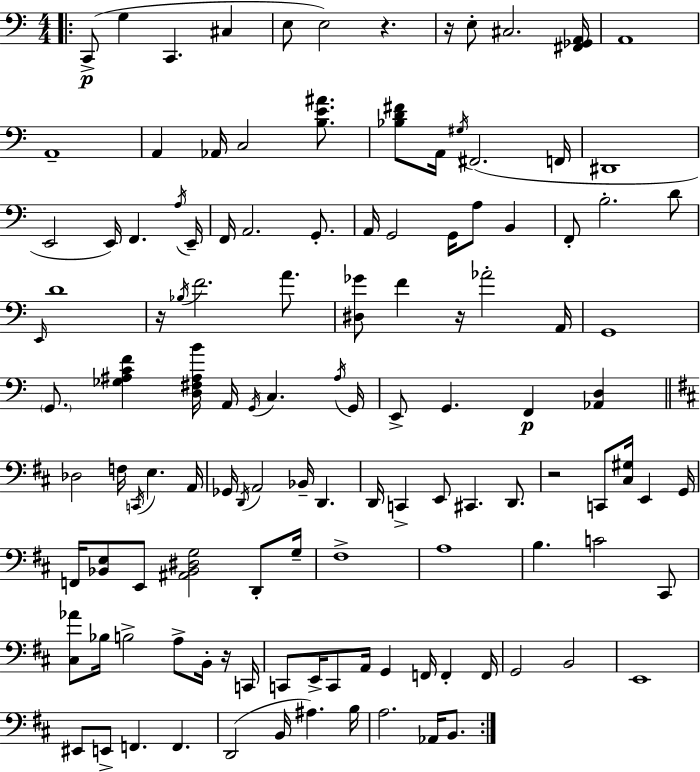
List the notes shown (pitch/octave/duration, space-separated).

C2/e G3/q C2/q. C#3/q E3/e E3/h R/q. R/s E3/e C#3/h. [F#2,Gb2,A2]/s A2/w A2/w A2/q Ab2/s C3/h [B3,E4,A#4]/e. [Bb3,D4,F#4]/e A2/s {G#3/s} F#2/h. F2/s D#2/w E2/h E2/s F2/q. {A3/s} E2/s F2/s A2/h. G2/e. A2/s G2/h G2/s A3/e B2/q F2/e B3/h. D4/e {E2/s} D4/w R/s {Bb3/s} F4/h. A4/e. [D#3,Gb4]/e F4/q R/s Ab4/h A2/s G2/w G2/e. [Gb3,A#3,C4,F4]/q [D3,F#3,A#3,B4]/s A2/s {G2/s} C3/q. {A#3/s} G2/s E2/e G2/q. F2/q [Ab2,D3]/q Db3/h F3/s {C2/s} E3/q. A2/s Gb2/s {D2/s} A2/h Bb2/s D2/q. D2/s C2/q E2/e C#2/q. D2/e. R/h C2/e [C#3,G#3]/s E2/q G2/s F2/s [Bb2,E3]/e E2/e [A#2,Bb2,D#3,G3]/h D2/e G3/s F#3/w A3/w B3/q. C4/h C#2/e [C#3,Ab4]/e Bb3/s B3/h A3/e B2/s R/s C2/s C2/e E2/s C2/e A2/s G2/q F2/s F2/q F2/s G2/h B2/h E2/w E#2/e E2/e F2/q. F2/q. D2/h B2/s A#3/q. B3/s A3/h. Ab2/s B2/e.